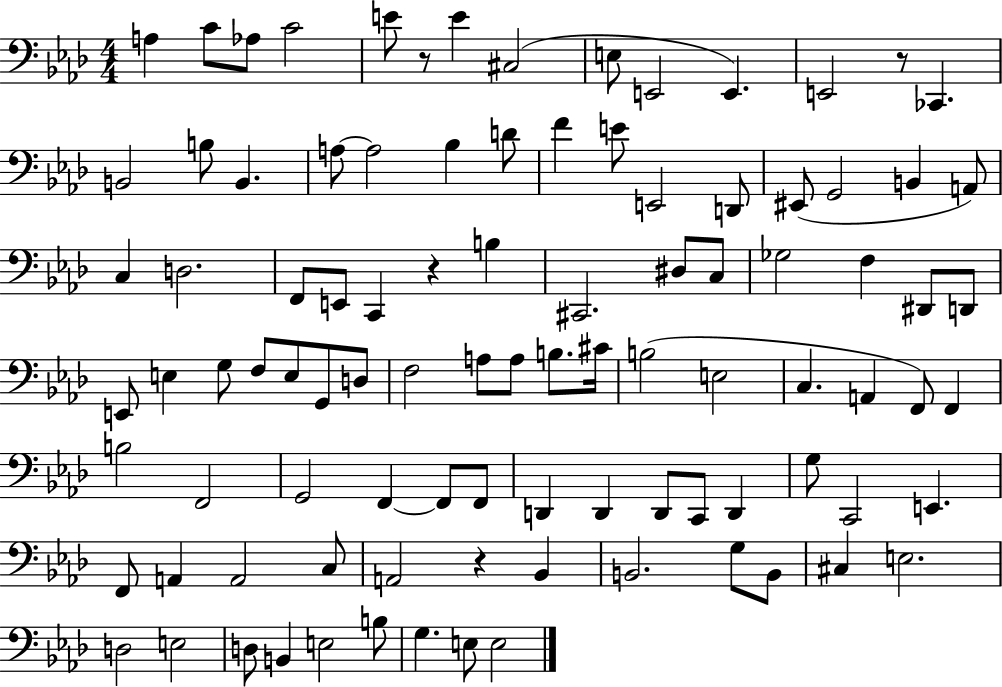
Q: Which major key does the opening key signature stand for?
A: Ab major